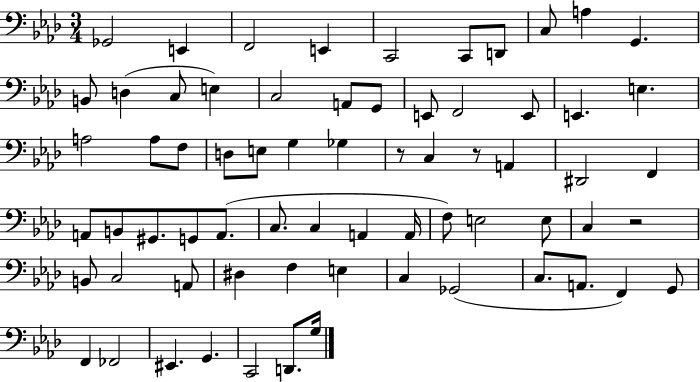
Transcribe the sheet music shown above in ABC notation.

X:1
T:
M:3/4
L:1/8
K:Ab clef=bass
_G,,4 =E,,2 | F,,4 =E,,2 | C,,4 C,, =D,, | C, =A,2 G,,3 |
=B,, (=D,2 C, =E,2) | C,4 =A,, G,, | =E,, F,,4 =E,, | =E,,3 =E,3 |
=A,4 =A, F, | =D, =E, G,2 _G,2 | z C,2 z =A,,2 | ^D,,4 F,,2 |
=A,, =B,, ^G,,3/2 =G,, (=A,,3/2 | C,3/2 C,2 =A,,2 =A,,/2 | F,) =E,4 =E, | C,2 z4 |
=B,, C,4 =A,, | ^D,2 F,2 =E,2 | C,2 (_G,,4 | C,3/2 =A,,3/2 F,,2) G,, |
F,,2 _F,,4 | ^E,,3 G,,3 | C,,4 =D,,3/2 G,/2 |]